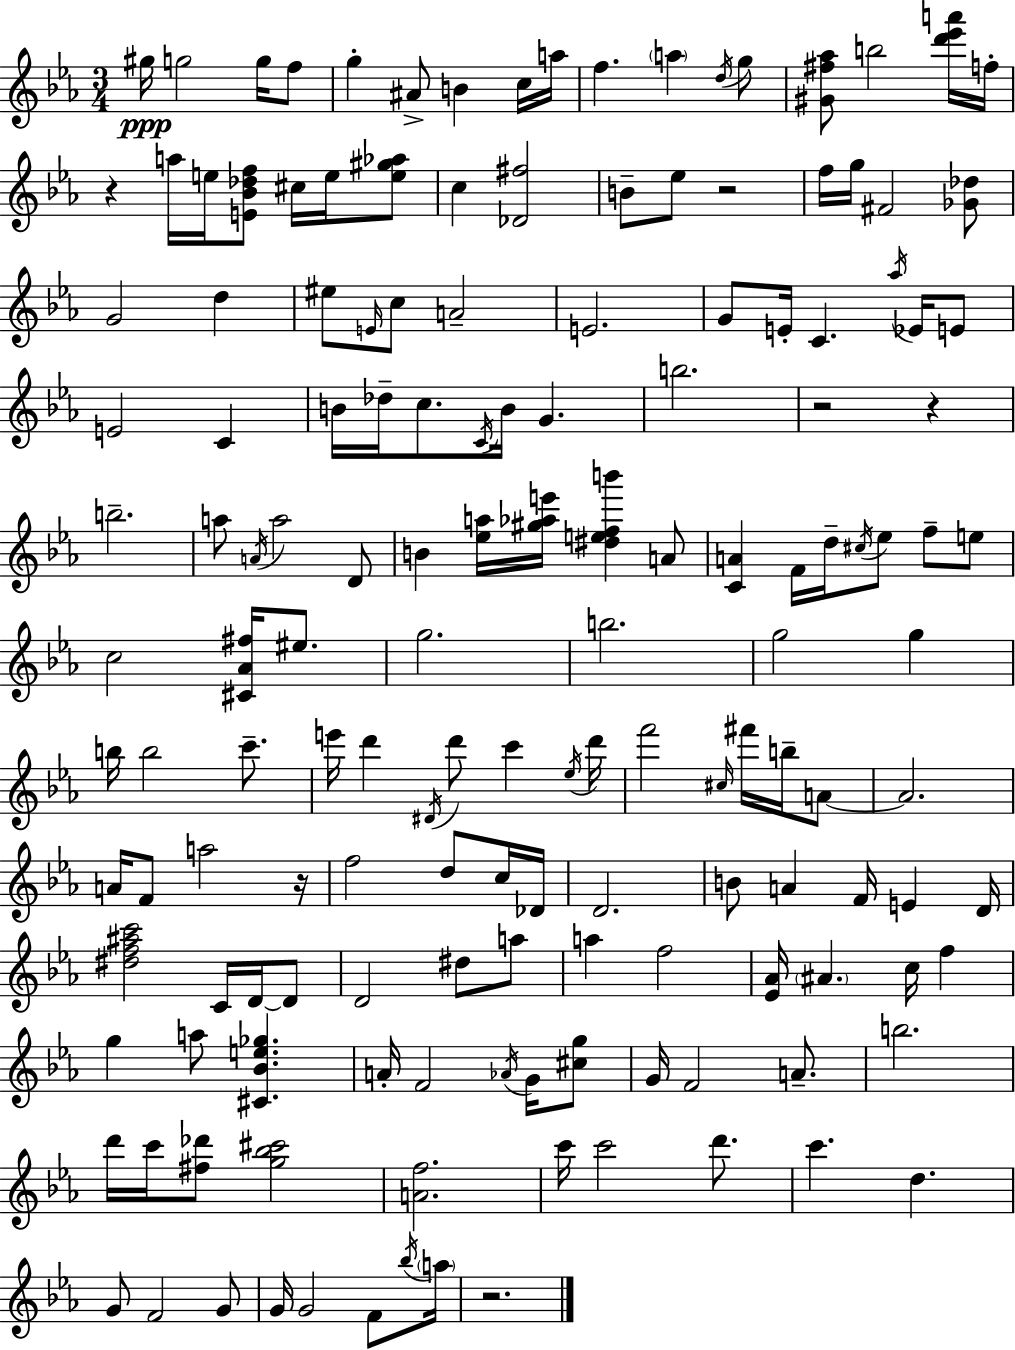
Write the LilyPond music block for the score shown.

{
  \clef treble
  \numericTimeSignature
  \time 3/4
  \key ees \major
  gis''16\ppp g''2 g''16 f''8 | g''4-. ais'8-> b'4 c''16 a''16 | f''4. \parenthesize a''4 \acciaccatura { d''16 } g''8 | <gis' fis'' aes''>8 b''2 <d''' ees''' a'''>16 f''16-. | \break r4 a''16 e''16 <e' bes' des'' f''>8 cis''16 e''16 <e'' gis'' aes''>8 | c''4 <des' fis''>2 | b'8-- ees''8 r2 | f''16 g''16 fis'2 <ges' des''>8 | \break g'2 d''4 | eis''8 \grace { e'16 } c''8 a'2-- | e'2. | g'8 e'16-. c'4. \acciaccatura { aes''16 } ees'16 e'8 | \break e'2 c'4 | b'16 des''16-- c''8. \acciaccatura { c'16 } b'16 g'4. | b''2. | r2 r4 | \break b''2.-- | a''8 \acciaccatura { a'16 } a''2 d'8 | b'4 <ees'' a''>16 <gis'' aes'' e'''>16 <dis'' e'' f'' b'''>4 a'8 | <c' a'>4 f'16 d''16-- \acciaccatura { cis''16 } ees''8 f''8-- e''8 | \break c''2 <cis' aes' fis''>16 eis''8. | g''2. | b''2. | g''2 g''4 | \break b''16 b''2 c'''8.-- | e'''16 d'''4 \acciaccatura { dis'16 } d'''8 c'''4 \acciaccatura { ees''16 } d'''16 | f'''2 \grace { cis''16 } fis'''16 b''16-- a'8~ | a'2. | \break a'16 f'8 a''2 r16 | f''2 d''8 c''16 des'16 | d'2. | b'8 a'4 f'16 e'4 d'16 | \break <dis'' f'' ais'' c'''>2 c'16 d'16~ d'8 | d'2 dis''8 a''8 | a''4 f''2 | <ees' aes'>16 \parenthesize ais'4. c''16 f''4 | \break g''4 a''8 <cis' bes' e'' ges''>4. | a'16-. f'2 \acciaccatura { aes'16 } g'16 <cis'' g''>8 | g'16 f'2 a'8.-- | b''2. | \break d'''16 c'''16 <fis'' des'''>8 <g'' bes'' cis'''>2 | <a' f''>2. | c'''16 c'''2 d'''8. | c'''4. d''4. | \break g'8 f'2 g'8 | g'16 g'2 f'8 \acciaccatura { bes''16 } \parenthesize a''16 | r2. | \bar "|."
}